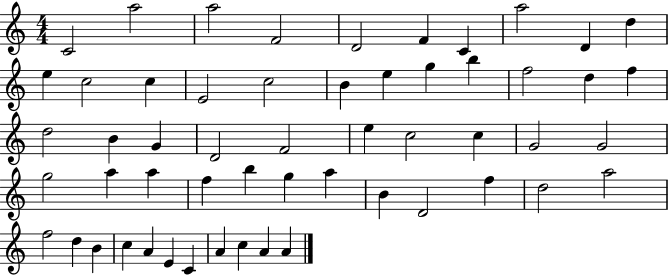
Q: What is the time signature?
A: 4/4